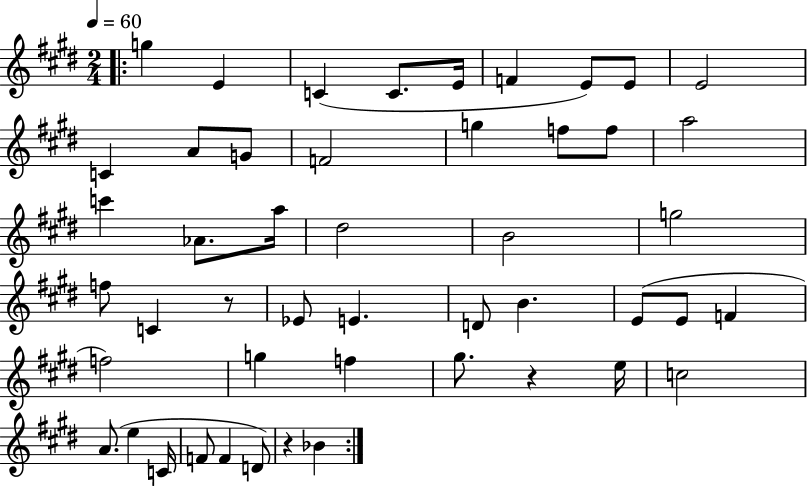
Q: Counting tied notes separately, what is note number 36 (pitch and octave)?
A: G#5